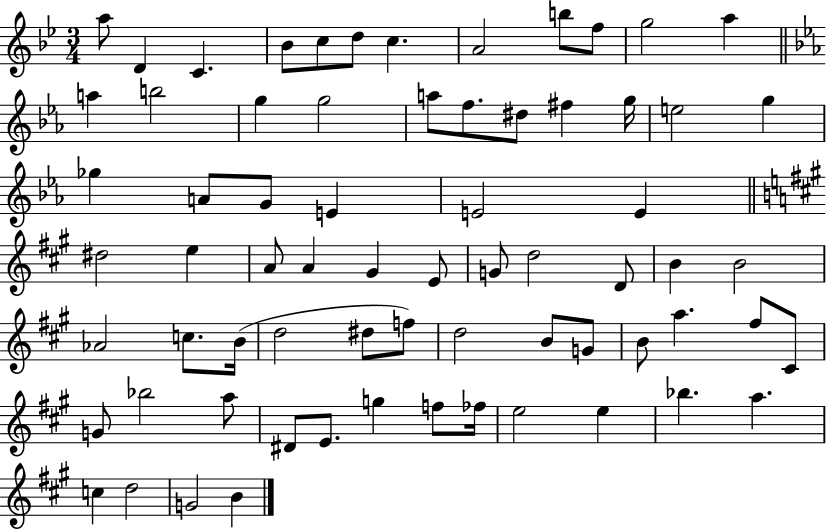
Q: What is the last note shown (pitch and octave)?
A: B4